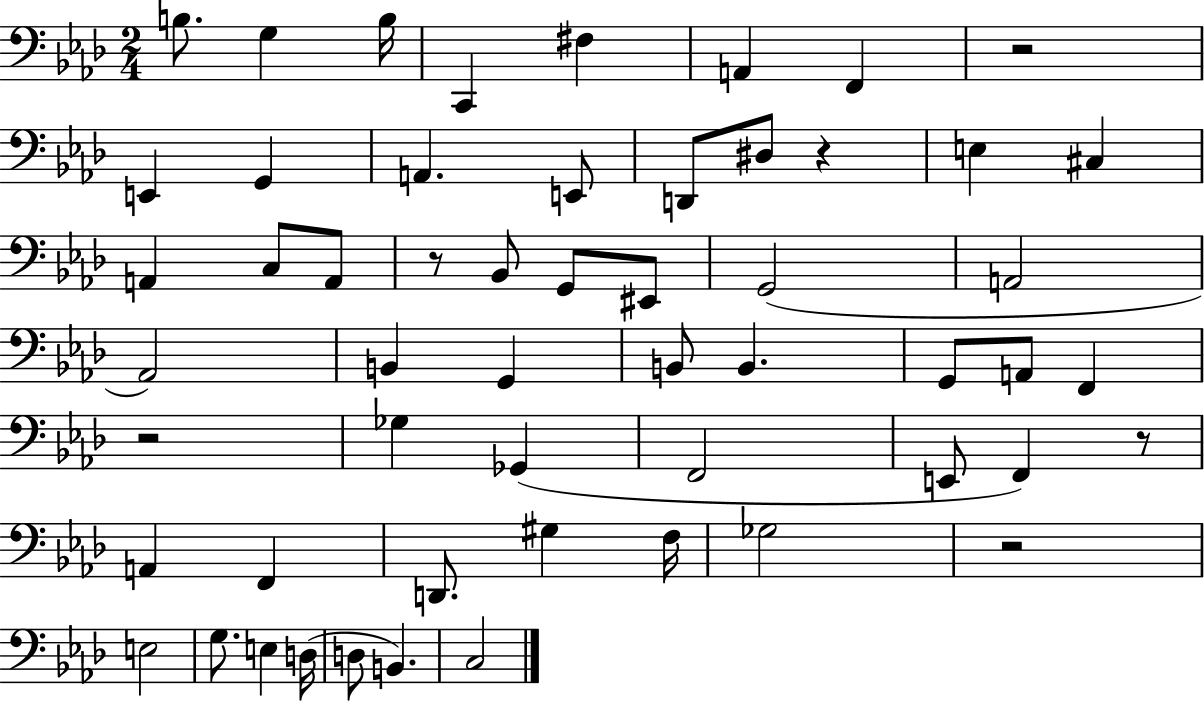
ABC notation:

X:1
T:
M:2/4
L:1/8
K:Ab clef=bass
=B,3/2 G,2 =B,/2 | C,,2 ^F,2 | =A,,2 F,,2 | z4 |
=E,,2 G,,2 | =A,,3 =E,, | =D,, ^D, z2 | =E,2 ^C,2 |
=A,,2 C, =A,, | z B,, G,, ^E,, | (G,,4 | =A,,4 |
A,,4) | =B,,2 G,,2 | =B,, =B,,3 | G,, =A,, F,,2 |
z4 | _G,2 (_G,,2 | F,,4 | =E,, F,,2) z |
=A,,2 F,,2 | =D,,3/2 ^G,2 F,/2 | _G,4 | z4 |
=E,4 | G,3/2 =E,2 (=D,/2 | =D, =B,,3) | C,4 |]